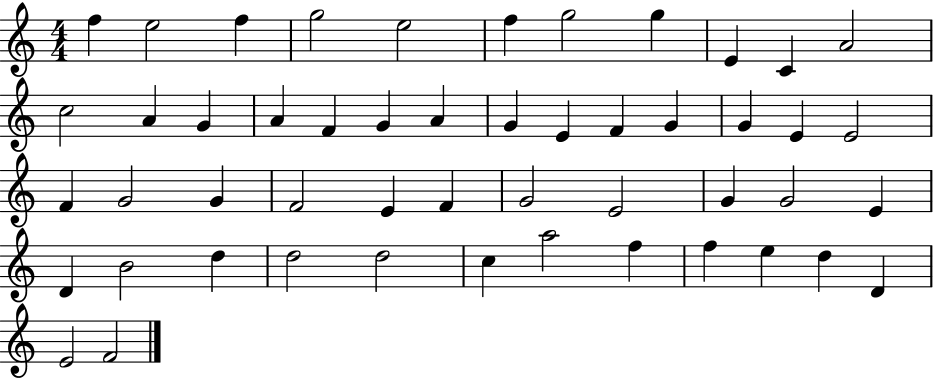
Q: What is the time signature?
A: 4/4